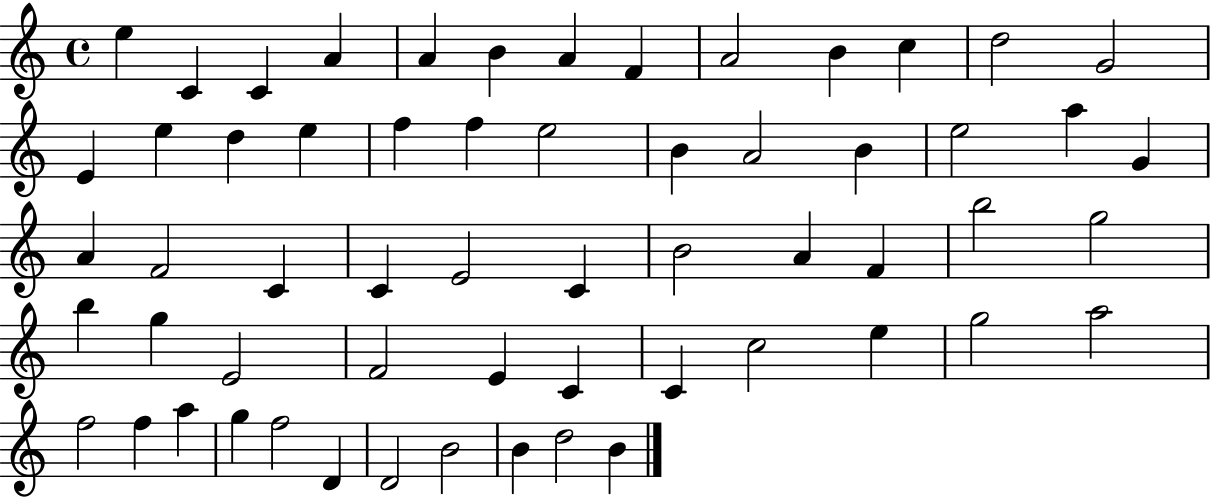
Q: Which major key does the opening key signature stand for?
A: C major